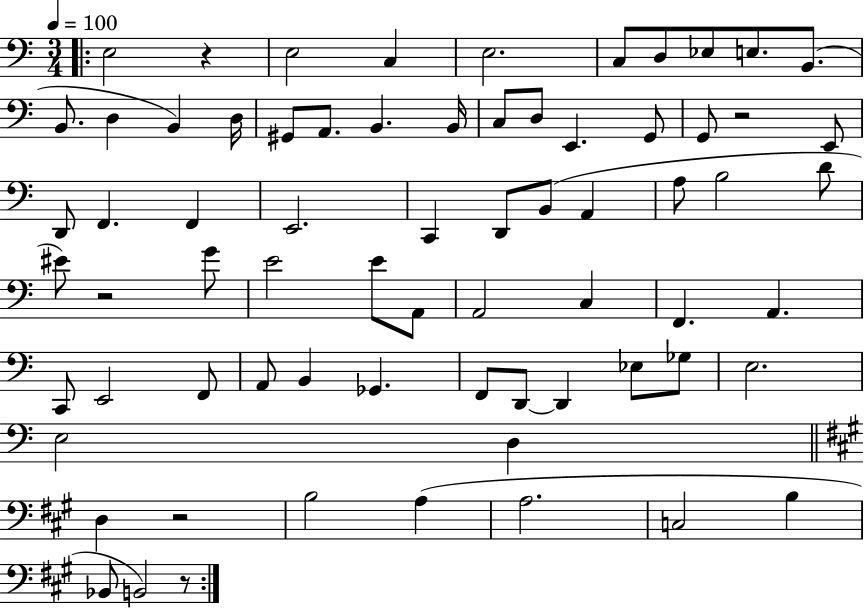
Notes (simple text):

E3/h R/q E3/h C3/q E3/h. C3/e D3/e Eb3/e E3/e. B2/e. B2/e. D3/q B2/q D3/s G#2/e A2/e. B2/q. B2/s C3/e D3/e E2/q. G2/e G2/e R/h E2/e D2/e F2/q. F2/q E2/h. C2/q D2/e B2/e A2/q A3/e B3/h D4/e E#4/e R/h G4/e E4/h E4/e A2/e A2/h C3/q F2/q. A2/q. C2/e E2/h F2/e A2/e B2/q Gb2/q. F2/e D2/e D2/q Eb3/e Gb3/e E3/h. E3/h D3/q D3/q R/h B3/h A3/q A3/h. C3/h B3/q Bb2/e B2/h R/e